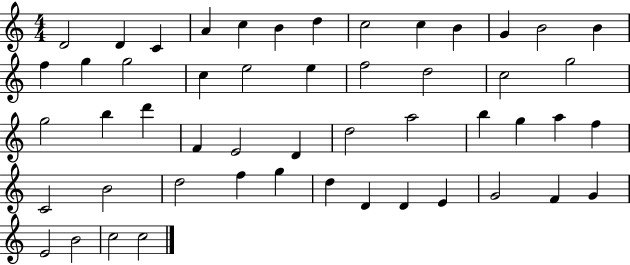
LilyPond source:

{
  \clef treble
  \numericTimeSignature
  \time 4/4
  \key c \major
  d'2 d'4 c'4 | a'4 c''4 b'4 d''4 | c''2 c''4 b'4 | g'4 b'2 b'4 | \break f''4 g''4 g''2 | c''4 e''2 e''4 | f''2 d''2 | c''2 g''2 | \break g''2 b''4 d'''4 | f'4 e'2 d'4 | d''2 a''2 | b''4 g''4 a''4 f''4 | \break c'2 b'2 | d''2 f''4 g''4 | d''4 d'4 d'4 e'4 | g'2 f'4 g'4 | \break e'2 b'2 | c''2 c''2 | \bar "|."
}